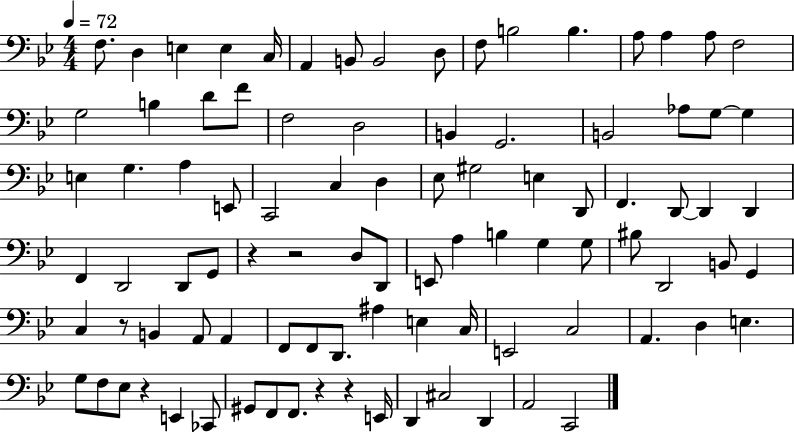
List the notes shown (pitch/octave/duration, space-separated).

F3/e. D3/q E3/q E3/q C3/s A2/q B2/e B2/h D3/e F3/e B3/h B3/q. A3/e A3/q A3/e F3/h G3/h B3/q D4/e F4/e F3/h D3/h B2/q G2/h. B2/h Ab3/e G3/e G3/q E3/q G3/q. A3/q E2/e C2/h C3/q D3/q Eb3/e G#3/h E3/q D2/e F2/q. D2/e D2/q D2/q F2/q D2/h D2/e G2/e R/q R/h D3/e D2/e E2/e A3/q B3/q G3/q G3/e B#3/e D2/h B2/e G2/q C3/q R/e B2/q A2/e A2/q F2/e F2/e D2/e. A#3/q E3/q C3/s E2/h C3/h A2/q. D3/q E3/q. G3/e F3/e Eb3/e R/q E2/q Cb2/e G#2/e F2/e F2/e. R/q R/q E2/s D2/q C#3/h D2/q A2/h C2/h